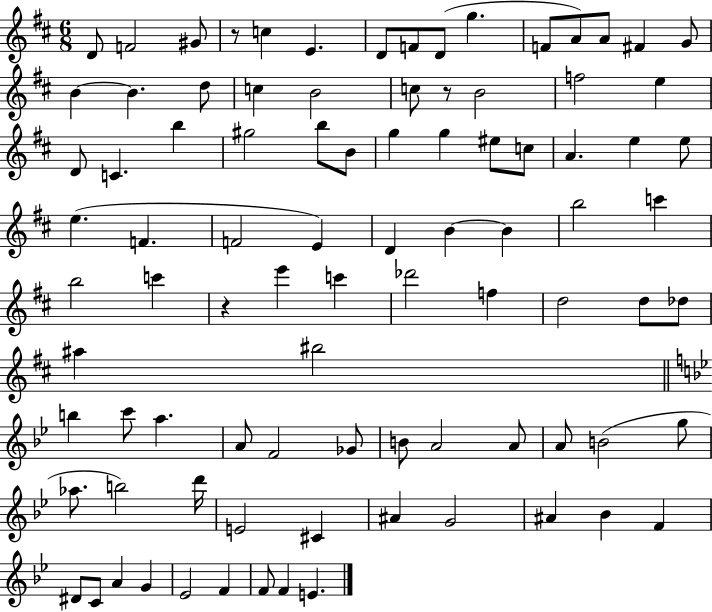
X:1
T:
M:6/8
L:1/8
K:D
D =F4 ^G | z =c2 E3 | D =F (D g3 | =F A) A ^F2 G |
B2- B3 d | =c2 B4 | =c z B4 | =f4 e2 |
D =C3 b2 | ^g4 b B | g2 g2 ^e =c | A3 e2 e |
(e3 =F3 | =F4 E2) | D2 B2- B2 | b4 =c'2 |
b4 =c'2 | z2 e'2 =c'2 | _d'4 =f2 | d4 d _d |
^a2 ^b4 ||
K:Gm
=b2 c' a3 | A F4 _G | =B A4 A | A (=B4 g |
_a3/2 =b4) d'/2 | =E4 ^C2 | ^A2 G4 | ^A2 B2 F2 |
^D C A2 G2 | E4 F2 | F F2 =E3 |]